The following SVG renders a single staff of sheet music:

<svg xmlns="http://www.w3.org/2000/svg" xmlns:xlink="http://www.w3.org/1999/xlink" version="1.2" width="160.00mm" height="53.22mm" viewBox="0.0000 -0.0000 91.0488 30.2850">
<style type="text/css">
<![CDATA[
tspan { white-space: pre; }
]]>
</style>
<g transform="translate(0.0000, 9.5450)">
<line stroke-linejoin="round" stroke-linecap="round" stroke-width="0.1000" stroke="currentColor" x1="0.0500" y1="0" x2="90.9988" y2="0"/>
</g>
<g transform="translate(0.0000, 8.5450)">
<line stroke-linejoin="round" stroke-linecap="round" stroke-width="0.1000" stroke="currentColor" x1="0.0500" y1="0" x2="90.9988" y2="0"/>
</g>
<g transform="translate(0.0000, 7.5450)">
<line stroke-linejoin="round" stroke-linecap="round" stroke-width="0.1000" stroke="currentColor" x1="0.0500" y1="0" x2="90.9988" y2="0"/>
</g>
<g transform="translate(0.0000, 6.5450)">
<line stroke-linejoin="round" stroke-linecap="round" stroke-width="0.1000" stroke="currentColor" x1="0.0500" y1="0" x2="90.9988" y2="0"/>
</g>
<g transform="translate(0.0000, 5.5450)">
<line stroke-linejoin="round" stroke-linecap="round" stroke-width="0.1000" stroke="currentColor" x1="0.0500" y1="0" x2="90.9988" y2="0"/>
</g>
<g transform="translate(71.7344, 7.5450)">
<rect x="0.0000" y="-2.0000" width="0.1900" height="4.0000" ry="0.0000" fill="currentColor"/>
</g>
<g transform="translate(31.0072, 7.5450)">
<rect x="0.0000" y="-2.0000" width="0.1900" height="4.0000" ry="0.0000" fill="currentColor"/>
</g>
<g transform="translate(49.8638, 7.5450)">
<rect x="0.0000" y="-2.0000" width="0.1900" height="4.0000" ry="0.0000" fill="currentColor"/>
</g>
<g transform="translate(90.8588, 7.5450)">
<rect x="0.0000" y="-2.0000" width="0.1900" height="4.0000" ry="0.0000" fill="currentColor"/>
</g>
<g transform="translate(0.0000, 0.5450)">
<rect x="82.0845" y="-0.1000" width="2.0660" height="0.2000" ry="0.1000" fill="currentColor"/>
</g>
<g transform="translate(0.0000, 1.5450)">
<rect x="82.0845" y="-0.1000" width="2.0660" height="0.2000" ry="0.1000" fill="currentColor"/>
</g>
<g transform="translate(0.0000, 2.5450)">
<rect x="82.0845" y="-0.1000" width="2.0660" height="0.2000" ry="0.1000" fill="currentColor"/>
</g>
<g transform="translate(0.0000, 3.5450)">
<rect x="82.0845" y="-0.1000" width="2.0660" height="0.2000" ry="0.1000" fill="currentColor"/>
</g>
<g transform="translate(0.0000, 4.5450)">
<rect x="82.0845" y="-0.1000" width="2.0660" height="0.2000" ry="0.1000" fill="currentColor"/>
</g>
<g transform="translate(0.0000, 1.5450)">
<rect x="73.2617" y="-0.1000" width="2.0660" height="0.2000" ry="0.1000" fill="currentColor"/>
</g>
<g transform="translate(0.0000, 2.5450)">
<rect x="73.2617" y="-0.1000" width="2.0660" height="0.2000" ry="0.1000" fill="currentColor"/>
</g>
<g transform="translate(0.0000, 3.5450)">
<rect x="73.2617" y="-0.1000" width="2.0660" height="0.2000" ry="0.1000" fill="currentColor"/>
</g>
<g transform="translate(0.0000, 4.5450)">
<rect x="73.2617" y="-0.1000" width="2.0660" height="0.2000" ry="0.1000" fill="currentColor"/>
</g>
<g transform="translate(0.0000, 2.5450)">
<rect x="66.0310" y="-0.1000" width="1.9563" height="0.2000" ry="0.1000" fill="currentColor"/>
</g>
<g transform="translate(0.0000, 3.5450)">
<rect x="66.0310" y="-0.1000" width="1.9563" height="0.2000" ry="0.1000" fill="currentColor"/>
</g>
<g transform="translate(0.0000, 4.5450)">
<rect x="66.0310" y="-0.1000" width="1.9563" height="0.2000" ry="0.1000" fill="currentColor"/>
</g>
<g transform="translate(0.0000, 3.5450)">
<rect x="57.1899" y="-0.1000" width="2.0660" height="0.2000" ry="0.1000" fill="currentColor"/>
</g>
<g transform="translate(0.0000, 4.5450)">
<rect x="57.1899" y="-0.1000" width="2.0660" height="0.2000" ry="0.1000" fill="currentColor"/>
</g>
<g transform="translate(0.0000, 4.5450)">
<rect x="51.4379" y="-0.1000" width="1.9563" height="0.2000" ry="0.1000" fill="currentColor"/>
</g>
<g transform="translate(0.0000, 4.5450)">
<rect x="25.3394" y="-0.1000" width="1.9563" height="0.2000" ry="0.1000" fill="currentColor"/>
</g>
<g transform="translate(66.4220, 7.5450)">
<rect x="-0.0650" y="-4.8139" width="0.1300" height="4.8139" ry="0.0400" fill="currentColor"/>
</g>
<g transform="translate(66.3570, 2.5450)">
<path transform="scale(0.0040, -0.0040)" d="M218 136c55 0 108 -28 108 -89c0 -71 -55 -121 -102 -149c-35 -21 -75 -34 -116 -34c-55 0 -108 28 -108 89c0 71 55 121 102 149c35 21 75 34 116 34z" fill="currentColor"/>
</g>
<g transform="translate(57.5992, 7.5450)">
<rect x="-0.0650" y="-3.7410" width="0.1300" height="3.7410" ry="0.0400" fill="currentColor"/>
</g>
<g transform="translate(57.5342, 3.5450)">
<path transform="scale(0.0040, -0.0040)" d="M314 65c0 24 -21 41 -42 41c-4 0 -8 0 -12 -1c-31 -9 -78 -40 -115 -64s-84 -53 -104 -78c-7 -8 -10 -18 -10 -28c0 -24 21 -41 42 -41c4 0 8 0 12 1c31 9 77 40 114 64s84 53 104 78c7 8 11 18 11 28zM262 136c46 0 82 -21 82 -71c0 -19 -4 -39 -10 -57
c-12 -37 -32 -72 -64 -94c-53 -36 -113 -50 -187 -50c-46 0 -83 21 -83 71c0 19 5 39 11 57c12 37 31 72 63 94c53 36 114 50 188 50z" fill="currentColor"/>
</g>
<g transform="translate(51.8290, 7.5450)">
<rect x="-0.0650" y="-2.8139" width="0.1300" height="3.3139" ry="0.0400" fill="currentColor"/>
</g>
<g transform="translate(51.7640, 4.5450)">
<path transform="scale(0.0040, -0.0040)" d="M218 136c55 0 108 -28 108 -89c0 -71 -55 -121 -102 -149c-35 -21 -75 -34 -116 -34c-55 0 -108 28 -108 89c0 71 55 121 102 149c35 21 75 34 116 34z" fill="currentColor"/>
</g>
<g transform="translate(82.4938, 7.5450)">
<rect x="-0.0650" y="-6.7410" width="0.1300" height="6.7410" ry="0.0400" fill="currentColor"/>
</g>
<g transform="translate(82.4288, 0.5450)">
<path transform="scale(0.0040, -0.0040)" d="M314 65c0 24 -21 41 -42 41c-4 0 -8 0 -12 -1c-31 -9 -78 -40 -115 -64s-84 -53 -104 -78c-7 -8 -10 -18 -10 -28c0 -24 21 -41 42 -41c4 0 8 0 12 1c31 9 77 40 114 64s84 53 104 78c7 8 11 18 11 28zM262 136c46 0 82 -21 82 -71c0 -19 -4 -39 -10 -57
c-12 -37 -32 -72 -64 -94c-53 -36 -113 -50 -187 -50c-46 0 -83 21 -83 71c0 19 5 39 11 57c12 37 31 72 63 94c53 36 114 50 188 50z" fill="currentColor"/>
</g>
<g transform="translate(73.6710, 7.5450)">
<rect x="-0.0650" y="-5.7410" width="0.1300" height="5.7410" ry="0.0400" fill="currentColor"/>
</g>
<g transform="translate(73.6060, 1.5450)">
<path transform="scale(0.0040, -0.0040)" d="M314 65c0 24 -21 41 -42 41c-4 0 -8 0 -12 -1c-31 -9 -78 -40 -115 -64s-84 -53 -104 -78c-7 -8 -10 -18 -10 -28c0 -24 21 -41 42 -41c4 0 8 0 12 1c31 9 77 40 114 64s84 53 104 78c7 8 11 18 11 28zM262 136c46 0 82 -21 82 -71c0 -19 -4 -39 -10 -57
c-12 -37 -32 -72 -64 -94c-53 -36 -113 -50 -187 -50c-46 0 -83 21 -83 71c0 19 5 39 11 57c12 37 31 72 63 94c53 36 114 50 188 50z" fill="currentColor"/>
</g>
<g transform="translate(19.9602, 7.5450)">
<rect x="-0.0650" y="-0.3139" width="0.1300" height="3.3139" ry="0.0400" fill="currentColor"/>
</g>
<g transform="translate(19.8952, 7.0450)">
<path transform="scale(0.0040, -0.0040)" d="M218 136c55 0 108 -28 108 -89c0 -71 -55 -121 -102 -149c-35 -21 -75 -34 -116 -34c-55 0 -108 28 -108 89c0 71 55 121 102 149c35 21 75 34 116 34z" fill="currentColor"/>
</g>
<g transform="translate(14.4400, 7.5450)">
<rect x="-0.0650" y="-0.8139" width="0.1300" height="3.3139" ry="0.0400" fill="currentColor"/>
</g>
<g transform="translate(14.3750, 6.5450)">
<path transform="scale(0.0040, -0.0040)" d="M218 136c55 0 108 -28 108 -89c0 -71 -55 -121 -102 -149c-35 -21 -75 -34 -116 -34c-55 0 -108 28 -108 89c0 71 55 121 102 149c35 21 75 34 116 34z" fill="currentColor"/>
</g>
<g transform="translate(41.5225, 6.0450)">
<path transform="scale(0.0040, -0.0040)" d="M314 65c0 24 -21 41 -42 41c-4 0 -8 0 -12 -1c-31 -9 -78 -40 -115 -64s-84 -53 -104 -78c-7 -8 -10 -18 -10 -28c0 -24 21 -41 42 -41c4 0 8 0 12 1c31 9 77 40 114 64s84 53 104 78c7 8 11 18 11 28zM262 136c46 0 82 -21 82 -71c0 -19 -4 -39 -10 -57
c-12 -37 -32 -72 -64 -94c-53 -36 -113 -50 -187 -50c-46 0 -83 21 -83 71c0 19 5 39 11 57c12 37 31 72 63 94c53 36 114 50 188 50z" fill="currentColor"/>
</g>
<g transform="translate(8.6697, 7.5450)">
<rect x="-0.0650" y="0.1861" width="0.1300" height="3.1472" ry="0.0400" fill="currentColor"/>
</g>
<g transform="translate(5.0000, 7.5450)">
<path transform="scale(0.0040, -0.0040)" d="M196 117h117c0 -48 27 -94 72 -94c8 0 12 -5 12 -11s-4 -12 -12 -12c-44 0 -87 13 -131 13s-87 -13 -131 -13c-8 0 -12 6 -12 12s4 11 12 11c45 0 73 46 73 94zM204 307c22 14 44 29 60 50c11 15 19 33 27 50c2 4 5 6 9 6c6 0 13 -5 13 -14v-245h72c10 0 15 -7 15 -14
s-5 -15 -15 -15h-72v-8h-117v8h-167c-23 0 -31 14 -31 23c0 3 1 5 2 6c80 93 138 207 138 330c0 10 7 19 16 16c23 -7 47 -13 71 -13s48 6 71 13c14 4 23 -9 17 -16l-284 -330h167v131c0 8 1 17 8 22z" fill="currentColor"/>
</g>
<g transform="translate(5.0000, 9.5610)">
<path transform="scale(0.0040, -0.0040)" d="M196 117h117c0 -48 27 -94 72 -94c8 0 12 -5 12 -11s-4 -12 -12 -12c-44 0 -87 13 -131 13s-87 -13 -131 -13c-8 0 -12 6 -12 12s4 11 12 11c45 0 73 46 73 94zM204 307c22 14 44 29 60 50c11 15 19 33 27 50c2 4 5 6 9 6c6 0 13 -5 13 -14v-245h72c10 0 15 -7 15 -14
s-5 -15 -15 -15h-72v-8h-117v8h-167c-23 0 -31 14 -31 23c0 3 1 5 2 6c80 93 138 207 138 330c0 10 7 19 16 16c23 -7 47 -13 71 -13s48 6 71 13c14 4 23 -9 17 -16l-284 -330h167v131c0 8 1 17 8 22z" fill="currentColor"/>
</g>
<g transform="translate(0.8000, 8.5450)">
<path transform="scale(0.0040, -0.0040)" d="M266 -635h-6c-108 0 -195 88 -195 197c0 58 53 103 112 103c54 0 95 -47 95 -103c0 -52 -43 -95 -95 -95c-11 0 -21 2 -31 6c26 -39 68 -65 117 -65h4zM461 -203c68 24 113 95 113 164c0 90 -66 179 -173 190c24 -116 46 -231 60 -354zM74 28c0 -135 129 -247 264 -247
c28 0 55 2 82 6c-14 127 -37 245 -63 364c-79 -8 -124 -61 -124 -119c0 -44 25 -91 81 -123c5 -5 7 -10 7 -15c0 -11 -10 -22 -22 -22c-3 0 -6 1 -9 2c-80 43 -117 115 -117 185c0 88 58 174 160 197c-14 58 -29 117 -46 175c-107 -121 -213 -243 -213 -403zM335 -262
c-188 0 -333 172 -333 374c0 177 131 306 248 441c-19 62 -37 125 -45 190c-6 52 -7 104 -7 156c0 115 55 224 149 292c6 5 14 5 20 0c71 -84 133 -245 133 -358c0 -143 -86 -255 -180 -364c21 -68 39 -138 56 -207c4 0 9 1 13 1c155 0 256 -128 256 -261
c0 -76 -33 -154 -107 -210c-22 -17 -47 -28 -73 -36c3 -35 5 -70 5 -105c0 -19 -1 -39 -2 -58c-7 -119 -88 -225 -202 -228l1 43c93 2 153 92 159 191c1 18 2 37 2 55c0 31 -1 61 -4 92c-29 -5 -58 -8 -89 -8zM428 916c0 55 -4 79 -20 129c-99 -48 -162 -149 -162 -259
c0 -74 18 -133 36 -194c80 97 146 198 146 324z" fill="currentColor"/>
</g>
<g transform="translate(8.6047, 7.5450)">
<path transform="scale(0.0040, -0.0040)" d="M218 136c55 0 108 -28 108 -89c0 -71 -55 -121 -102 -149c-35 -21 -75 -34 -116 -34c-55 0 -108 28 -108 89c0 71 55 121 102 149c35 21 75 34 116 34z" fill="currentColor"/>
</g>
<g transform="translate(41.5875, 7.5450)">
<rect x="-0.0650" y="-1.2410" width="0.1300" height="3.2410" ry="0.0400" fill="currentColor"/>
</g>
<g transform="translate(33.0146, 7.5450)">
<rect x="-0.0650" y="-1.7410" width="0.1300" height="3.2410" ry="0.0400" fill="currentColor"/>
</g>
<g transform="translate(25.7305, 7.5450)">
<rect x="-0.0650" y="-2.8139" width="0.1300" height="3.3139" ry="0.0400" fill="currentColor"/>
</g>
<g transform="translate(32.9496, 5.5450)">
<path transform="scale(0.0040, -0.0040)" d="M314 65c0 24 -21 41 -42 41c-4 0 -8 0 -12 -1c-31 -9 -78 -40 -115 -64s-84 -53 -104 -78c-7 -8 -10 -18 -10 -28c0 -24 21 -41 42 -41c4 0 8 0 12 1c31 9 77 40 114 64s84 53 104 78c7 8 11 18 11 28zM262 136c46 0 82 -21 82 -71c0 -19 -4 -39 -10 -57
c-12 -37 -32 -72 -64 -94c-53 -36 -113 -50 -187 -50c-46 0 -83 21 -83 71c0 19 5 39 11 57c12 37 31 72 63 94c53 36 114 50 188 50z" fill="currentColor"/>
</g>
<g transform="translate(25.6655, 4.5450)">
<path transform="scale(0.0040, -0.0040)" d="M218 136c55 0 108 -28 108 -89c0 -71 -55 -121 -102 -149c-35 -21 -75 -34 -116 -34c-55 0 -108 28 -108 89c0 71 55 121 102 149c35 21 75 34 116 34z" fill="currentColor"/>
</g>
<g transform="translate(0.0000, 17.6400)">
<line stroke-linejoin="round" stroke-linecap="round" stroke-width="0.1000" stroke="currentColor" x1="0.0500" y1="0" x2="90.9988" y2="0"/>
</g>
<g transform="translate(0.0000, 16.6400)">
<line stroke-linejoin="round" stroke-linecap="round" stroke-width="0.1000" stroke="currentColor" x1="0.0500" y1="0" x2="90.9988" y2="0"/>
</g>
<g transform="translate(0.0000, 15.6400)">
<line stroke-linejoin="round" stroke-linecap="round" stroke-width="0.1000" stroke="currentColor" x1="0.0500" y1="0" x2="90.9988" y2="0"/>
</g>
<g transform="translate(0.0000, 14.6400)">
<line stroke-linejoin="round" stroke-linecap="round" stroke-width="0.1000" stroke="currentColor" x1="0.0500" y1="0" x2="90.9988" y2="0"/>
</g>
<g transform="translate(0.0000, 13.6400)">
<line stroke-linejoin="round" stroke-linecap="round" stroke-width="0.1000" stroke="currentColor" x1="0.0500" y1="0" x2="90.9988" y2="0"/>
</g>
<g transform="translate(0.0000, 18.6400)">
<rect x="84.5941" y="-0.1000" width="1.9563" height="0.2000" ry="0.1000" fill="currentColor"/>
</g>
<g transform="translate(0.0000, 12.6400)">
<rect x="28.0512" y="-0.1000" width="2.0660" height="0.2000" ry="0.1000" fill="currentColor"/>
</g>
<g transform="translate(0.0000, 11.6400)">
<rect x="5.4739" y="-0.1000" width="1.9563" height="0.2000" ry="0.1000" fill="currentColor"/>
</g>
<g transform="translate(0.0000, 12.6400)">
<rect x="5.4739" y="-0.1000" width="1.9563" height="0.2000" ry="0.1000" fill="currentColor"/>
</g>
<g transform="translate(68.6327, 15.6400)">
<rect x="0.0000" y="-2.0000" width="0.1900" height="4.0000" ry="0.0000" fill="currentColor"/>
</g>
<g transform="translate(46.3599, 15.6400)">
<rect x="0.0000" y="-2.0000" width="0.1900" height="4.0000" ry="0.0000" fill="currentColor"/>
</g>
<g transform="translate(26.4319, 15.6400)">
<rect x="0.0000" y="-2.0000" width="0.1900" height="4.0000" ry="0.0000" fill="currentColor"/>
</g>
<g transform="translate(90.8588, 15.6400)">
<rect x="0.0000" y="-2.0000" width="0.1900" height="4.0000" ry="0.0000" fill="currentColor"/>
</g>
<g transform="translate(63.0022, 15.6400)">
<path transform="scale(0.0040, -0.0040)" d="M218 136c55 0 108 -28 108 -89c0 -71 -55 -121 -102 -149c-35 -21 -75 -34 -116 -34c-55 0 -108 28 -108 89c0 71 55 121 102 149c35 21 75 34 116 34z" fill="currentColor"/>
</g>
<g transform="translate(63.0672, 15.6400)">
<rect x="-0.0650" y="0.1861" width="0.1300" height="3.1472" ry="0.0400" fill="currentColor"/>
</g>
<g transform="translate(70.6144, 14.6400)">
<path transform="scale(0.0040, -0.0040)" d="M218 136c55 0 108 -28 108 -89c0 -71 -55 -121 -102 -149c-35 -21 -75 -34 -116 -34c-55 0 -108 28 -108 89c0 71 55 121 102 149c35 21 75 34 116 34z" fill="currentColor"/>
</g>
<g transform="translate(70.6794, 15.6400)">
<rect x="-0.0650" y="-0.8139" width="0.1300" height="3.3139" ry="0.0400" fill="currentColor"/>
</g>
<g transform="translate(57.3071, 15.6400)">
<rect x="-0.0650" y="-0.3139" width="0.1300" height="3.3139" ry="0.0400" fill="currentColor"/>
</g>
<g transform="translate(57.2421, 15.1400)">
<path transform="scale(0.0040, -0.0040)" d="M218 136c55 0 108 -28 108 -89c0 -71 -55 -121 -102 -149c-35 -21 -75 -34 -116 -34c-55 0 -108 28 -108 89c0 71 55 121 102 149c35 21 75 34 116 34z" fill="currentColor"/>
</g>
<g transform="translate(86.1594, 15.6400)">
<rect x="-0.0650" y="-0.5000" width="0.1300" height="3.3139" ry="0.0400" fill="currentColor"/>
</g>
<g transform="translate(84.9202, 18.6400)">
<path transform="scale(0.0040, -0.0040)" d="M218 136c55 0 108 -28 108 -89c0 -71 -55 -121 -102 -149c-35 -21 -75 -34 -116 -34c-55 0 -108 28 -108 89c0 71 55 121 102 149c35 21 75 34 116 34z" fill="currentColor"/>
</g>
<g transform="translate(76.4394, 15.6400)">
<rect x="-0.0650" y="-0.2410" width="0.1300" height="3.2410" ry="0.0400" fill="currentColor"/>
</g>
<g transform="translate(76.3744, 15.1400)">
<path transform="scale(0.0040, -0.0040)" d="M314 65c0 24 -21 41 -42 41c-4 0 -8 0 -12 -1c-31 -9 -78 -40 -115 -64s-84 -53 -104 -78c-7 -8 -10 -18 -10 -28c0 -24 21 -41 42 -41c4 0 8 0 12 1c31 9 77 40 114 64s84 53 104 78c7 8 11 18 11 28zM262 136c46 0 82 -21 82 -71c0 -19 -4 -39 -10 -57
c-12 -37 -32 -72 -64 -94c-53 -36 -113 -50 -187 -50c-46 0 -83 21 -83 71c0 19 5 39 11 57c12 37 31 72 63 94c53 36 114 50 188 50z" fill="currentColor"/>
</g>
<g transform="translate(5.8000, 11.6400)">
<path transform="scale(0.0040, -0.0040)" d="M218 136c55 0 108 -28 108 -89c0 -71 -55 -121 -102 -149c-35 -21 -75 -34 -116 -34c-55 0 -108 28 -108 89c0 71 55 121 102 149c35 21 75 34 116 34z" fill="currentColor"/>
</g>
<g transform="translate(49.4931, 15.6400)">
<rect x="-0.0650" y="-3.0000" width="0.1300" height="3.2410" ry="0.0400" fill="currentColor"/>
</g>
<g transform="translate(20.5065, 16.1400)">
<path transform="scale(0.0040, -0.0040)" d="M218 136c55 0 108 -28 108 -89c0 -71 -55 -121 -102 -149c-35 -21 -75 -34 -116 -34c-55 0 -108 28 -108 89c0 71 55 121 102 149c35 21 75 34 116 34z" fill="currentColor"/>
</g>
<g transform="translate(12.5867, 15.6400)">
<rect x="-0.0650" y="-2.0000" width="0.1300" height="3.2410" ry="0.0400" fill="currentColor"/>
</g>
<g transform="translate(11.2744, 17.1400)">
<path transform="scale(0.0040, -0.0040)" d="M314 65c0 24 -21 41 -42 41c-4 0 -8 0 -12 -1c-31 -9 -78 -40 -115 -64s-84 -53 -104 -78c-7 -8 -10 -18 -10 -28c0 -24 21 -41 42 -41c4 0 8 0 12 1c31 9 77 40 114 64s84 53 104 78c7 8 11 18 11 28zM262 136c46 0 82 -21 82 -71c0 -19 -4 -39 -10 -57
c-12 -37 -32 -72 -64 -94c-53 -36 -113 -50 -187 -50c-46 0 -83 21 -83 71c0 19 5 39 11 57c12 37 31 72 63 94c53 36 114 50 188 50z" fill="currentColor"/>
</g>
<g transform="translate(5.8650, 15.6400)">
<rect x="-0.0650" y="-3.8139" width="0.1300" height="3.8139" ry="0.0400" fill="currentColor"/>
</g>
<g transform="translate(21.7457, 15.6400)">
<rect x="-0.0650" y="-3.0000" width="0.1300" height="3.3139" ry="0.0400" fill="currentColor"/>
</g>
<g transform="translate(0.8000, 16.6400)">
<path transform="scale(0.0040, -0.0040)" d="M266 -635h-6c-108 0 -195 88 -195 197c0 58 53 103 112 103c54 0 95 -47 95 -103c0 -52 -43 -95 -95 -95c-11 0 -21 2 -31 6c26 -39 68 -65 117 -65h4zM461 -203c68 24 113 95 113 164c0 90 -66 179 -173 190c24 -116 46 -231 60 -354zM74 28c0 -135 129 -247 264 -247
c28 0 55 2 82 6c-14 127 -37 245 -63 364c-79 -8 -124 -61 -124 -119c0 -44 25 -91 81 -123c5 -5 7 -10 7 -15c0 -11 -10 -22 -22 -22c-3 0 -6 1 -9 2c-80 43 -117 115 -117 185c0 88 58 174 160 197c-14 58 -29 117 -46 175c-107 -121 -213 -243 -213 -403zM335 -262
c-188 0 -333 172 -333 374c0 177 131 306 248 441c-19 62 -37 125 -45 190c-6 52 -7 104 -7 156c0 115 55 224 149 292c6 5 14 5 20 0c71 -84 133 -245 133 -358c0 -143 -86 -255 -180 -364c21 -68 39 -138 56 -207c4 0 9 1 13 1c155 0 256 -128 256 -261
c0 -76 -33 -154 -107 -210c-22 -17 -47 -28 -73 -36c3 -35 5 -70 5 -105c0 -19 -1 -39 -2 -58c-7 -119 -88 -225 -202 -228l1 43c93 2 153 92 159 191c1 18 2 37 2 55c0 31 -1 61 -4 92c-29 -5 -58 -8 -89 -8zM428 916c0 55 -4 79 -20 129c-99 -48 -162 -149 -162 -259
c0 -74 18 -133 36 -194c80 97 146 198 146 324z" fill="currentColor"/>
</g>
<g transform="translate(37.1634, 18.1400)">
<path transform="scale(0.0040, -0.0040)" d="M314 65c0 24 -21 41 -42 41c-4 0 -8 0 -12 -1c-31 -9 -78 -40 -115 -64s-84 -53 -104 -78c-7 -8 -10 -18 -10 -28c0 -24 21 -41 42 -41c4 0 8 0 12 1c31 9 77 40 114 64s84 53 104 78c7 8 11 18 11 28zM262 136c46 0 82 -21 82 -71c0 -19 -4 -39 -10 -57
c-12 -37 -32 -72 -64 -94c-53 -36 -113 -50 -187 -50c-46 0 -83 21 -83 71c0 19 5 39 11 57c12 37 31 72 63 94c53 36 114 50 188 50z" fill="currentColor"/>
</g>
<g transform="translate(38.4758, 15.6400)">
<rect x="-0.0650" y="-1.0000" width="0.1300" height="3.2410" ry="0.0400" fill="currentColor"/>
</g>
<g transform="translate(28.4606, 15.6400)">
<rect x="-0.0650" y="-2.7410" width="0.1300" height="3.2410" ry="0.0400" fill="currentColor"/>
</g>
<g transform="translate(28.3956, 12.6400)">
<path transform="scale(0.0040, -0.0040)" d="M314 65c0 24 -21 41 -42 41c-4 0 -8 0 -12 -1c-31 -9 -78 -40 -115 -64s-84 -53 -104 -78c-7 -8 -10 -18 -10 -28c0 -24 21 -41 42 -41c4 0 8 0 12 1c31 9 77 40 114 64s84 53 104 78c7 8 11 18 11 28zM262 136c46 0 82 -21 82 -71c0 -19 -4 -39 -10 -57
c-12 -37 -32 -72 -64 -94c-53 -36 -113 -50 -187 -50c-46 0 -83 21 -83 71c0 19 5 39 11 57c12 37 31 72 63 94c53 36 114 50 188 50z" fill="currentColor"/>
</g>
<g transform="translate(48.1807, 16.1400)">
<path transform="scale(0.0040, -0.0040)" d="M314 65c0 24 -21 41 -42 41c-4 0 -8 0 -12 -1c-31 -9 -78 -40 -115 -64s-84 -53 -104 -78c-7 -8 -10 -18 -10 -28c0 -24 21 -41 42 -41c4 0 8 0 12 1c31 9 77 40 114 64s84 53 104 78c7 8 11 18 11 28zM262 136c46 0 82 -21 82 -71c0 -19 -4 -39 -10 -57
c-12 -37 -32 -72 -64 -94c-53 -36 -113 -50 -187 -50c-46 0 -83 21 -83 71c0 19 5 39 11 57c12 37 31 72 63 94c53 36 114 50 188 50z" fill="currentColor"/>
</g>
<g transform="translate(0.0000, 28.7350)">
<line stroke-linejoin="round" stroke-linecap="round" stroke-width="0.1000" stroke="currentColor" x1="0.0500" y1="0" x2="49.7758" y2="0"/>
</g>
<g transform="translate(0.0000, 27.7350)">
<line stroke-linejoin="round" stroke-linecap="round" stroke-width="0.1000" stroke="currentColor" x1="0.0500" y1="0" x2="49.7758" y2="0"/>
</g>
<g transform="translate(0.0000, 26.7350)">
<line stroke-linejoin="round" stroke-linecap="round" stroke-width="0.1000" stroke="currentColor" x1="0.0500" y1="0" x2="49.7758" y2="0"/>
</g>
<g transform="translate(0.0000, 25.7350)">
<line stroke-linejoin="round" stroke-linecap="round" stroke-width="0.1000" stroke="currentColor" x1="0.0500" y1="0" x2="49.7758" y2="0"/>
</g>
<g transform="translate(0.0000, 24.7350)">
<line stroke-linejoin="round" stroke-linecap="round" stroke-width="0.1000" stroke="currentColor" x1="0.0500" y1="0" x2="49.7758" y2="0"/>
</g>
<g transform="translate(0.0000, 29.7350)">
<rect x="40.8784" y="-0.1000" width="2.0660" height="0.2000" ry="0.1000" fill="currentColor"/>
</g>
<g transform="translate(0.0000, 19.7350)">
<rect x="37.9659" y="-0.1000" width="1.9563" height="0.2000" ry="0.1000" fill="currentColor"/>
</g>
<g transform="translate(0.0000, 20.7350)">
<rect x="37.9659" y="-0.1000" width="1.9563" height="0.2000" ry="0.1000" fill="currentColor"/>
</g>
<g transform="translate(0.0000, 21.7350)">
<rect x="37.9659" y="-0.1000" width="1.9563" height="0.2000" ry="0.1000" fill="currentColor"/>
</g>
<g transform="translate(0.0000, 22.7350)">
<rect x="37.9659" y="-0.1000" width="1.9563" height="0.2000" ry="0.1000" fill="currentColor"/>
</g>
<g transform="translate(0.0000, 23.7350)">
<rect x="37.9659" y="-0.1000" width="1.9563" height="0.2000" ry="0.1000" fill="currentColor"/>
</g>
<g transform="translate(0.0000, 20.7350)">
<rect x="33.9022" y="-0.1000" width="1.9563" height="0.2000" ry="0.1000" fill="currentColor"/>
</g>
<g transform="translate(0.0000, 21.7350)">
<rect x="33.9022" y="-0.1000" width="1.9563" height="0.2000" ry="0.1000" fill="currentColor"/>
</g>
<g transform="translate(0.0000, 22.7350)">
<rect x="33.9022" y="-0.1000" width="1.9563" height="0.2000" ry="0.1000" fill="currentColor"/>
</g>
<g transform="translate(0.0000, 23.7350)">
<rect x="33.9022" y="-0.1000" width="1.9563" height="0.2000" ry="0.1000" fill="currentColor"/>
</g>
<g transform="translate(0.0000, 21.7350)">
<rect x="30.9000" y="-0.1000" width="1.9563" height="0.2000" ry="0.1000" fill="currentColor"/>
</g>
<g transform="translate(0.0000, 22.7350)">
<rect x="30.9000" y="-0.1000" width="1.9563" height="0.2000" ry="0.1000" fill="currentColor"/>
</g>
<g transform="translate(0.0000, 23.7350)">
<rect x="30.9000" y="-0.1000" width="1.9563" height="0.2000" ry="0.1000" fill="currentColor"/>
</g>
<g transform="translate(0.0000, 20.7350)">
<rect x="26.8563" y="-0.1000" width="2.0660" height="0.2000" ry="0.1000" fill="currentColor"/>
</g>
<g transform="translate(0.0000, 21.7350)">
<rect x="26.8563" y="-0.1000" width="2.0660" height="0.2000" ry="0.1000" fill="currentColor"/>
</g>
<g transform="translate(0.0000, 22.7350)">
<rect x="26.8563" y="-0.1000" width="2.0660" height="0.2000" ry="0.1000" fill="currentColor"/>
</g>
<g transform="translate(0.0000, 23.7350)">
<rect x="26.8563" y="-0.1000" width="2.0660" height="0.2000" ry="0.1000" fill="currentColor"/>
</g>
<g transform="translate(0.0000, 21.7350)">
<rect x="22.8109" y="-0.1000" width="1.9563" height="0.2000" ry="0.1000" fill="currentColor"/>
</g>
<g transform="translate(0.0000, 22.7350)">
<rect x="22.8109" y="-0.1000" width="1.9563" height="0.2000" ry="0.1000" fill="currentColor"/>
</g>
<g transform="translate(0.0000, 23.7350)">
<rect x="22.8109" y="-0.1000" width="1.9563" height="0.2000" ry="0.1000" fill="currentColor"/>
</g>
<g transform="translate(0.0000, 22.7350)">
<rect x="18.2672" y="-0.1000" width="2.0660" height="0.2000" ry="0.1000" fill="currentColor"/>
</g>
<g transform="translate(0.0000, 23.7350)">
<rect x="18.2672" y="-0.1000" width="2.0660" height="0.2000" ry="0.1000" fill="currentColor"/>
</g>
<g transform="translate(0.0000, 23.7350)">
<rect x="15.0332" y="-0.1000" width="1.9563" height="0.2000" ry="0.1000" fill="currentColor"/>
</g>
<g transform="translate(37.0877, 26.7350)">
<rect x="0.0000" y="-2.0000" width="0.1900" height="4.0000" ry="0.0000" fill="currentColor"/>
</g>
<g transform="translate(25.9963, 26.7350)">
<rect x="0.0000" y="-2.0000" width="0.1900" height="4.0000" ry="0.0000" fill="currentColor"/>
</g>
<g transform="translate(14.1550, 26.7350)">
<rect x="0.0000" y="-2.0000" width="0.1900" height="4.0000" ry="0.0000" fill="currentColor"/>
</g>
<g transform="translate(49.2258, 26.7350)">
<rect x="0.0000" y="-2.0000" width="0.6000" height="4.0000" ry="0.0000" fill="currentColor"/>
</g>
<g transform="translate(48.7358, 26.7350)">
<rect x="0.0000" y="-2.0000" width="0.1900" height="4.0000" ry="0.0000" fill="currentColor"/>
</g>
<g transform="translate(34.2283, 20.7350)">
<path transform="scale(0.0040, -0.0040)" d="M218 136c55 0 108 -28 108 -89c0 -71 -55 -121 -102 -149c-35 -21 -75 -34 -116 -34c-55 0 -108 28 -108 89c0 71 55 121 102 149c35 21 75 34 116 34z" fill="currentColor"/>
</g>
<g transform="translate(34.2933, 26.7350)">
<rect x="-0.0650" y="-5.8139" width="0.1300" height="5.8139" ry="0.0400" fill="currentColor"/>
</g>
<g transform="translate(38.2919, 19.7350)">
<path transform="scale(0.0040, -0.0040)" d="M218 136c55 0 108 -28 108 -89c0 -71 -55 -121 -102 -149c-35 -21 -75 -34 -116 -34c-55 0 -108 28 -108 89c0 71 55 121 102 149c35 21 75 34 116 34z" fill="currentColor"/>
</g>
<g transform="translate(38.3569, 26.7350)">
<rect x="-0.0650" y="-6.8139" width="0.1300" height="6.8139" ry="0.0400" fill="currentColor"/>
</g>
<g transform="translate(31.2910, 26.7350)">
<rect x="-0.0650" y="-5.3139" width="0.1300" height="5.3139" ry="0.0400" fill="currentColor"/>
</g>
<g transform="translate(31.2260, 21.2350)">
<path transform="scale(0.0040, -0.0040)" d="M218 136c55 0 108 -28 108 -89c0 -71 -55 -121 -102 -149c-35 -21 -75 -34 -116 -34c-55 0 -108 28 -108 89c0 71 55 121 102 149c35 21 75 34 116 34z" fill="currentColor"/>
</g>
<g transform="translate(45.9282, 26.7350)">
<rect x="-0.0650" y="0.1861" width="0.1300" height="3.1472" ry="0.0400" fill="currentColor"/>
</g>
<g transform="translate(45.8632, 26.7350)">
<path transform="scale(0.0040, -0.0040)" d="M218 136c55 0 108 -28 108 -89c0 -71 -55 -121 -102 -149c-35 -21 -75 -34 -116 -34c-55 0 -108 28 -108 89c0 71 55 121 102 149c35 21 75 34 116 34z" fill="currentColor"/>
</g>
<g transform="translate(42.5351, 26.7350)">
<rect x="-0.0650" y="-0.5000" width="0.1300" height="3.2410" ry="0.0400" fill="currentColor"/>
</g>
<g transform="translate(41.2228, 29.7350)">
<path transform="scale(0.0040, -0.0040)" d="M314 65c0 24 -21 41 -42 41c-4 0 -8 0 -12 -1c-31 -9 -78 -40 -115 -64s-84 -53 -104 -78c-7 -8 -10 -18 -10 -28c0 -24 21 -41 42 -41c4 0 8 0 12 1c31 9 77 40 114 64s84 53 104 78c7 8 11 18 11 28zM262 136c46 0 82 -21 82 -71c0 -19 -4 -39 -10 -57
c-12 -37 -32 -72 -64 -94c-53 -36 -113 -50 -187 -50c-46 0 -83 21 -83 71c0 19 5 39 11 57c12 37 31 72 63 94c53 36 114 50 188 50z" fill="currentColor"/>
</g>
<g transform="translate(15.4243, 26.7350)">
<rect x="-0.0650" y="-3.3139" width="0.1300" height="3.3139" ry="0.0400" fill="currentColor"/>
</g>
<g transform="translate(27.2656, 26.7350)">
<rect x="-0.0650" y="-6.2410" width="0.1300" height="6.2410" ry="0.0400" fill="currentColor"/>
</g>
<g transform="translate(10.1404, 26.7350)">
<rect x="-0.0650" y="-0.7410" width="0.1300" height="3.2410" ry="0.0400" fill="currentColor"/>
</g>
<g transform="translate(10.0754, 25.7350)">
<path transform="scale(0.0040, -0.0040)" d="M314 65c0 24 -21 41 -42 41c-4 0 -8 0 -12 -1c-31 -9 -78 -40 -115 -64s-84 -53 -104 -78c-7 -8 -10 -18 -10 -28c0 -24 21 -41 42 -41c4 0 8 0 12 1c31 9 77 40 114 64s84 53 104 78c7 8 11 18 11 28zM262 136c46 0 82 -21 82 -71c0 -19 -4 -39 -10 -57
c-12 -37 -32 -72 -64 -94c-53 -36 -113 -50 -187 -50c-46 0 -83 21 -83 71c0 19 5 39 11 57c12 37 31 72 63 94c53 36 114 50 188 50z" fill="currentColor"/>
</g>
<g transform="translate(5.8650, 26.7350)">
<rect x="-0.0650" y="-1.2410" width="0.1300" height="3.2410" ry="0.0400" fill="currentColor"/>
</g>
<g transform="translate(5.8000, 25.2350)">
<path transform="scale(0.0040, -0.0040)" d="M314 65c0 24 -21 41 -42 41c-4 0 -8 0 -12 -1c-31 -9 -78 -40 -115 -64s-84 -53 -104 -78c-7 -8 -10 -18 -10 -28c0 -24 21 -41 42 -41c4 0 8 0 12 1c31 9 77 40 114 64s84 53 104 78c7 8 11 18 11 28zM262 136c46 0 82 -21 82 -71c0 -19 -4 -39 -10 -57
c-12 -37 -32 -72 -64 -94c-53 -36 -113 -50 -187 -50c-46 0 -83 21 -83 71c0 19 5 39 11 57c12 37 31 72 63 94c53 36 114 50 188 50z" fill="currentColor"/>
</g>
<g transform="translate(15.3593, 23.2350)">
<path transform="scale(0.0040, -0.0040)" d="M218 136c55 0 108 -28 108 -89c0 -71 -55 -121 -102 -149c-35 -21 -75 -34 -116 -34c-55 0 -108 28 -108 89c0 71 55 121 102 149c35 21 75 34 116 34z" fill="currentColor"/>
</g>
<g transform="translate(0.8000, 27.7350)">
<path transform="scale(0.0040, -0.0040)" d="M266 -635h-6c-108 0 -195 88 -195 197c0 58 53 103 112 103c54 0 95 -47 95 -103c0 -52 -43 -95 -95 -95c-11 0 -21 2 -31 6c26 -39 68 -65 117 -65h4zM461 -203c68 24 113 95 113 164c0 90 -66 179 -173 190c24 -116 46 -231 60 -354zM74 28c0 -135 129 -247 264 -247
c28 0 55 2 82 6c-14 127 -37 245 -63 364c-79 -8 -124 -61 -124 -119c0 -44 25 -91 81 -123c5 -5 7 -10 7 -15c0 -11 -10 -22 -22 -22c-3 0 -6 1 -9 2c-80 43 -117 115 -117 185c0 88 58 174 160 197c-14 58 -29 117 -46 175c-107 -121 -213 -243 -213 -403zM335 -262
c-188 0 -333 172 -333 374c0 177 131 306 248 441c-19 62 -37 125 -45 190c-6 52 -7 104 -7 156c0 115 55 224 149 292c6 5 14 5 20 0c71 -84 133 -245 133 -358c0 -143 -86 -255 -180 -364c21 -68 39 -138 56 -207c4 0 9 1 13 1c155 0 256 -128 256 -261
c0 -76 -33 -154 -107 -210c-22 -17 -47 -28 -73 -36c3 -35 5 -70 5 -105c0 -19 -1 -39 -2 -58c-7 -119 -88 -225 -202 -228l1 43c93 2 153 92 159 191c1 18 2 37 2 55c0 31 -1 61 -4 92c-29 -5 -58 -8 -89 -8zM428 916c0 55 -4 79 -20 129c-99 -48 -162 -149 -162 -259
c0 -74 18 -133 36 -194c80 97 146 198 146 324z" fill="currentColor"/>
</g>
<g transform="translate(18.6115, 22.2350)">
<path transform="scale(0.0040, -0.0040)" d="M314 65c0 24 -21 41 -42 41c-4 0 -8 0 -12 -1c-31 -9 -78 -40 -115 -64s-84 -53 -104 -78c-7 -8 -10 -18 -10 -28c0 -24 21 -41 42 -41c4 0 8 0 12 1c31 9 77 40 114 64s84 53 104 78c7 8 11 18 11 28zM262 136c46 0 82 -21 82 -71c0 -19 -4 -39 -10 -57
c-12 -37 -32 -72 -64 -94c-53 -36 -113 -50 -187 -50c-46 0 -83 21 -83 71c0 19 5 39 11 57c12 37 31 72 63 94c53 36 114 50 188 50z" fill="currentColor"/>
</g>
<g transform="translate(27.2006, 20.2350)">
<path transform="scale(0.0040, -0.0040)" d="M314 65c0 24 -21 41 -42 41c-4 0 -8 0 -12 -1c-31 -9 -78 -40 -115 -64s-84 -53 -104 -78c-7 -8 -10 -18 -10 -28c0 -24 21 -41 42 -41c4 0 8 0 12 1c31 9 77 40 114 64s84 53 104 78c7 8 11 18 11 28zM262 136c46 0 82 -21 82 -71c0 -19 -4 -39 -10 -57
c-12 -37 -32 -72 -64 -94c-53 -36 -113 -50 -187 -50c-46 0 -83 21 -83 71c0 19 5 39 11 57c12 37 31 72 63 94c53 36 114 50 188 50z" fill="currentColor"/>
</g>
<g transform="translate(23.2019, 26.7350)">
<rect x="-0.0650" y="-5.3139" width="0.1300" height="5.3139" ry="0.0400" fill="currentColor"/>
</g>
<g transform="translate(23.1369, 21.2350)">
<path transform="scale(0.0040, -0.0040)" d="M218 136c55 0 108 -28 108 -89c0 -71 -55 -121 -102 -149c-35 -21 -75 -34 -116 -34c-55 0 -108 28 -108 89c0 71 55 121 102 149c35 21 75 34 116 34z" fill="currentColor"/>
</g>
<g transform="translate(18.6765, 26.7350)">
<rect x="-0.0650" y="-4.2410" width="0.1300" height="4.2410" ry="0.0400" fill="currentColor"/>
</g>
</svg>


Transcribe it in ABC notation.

X:1
T:
M:4/4
L:1/8
K:C
B2 d2 c2 a2 | f4 e4 | a2 c'4 e'2 | g'4 b'4 |
c'2 F4 A2 | a4 D4 | A4 c2 B2 | d2 c4 C2 |
e4 d4 | b2 d'4 f'2 | a'4 f'2 g'2 | b'2 C4 B2 |]